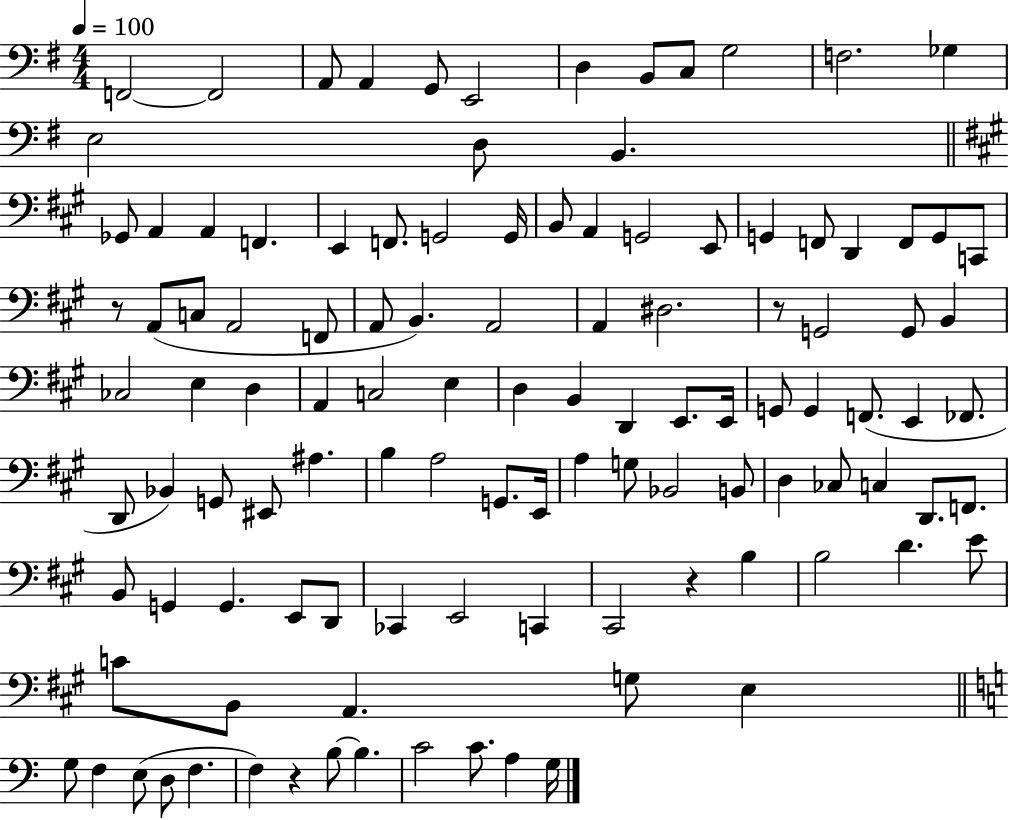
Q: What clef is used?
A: bass